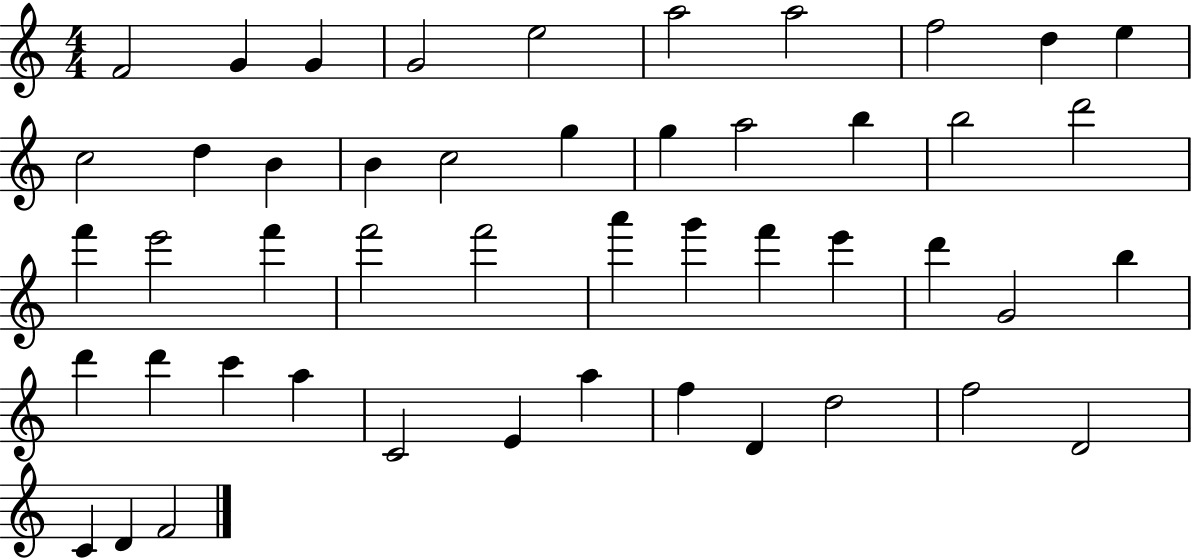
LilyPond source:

{
  \clef treble
  \numericTimeSignature
  \time 4/4
  \key c \major
  f'2 g'4 g'4 | g'2 e''2 | a''2 a''2 | f''2 d''4 e''4 | \break c''2 d''4 b'4 | b'4 c''2 g''4 | g''4 a''2 b''4 | b''2 d'''2 | \break f'''4 e'''2 f'''4 | f'''2 f'''2 | a'''4 g'''4 f'''4 e'''4 | d'''4 g'2 b''4 | \break d'''4 d'''4 c'''4 a''4 | c'2 e'4 a''4 | f''4 d'4 d''2 | f''2 d'2 | \break c'4 d'4 f'2 | \bar "|."
}